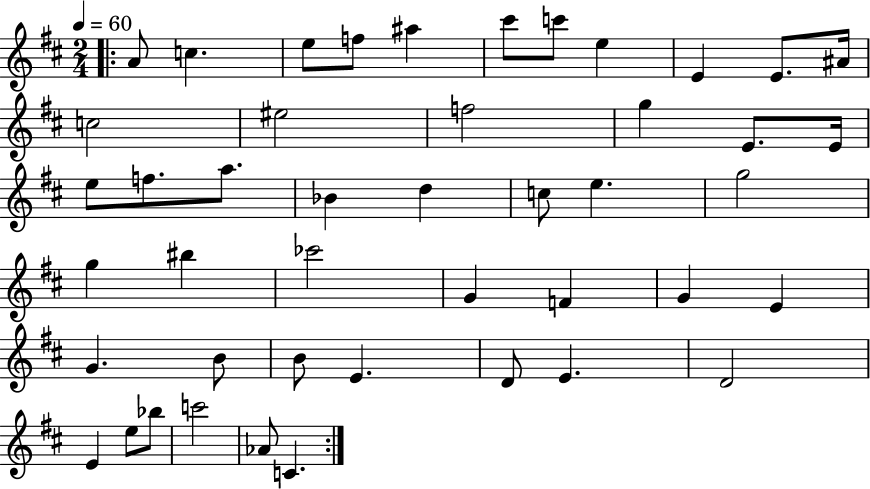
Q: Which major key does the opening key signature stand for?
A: D major